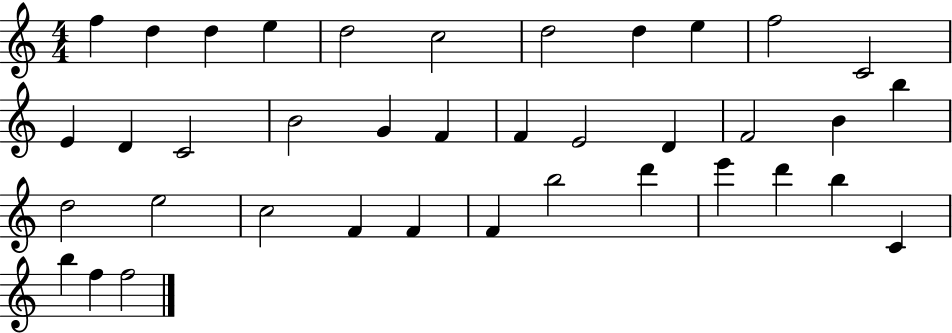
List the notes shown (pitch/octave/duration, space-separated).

F5/q D5/q D5/q E5/q D5/h C5/h D5/h D5/q E5/q F5/h C4/h E4/q D4/q C4/h B4/h G4/q F4/q F4/q E4/h D4/q F4/h B4/q B5/q D5/h E5/h C5/h F4/q F4/q F4/q B5/h D6/q E6/q D6/q B5/q C4/q B5/q F5/q F5/h